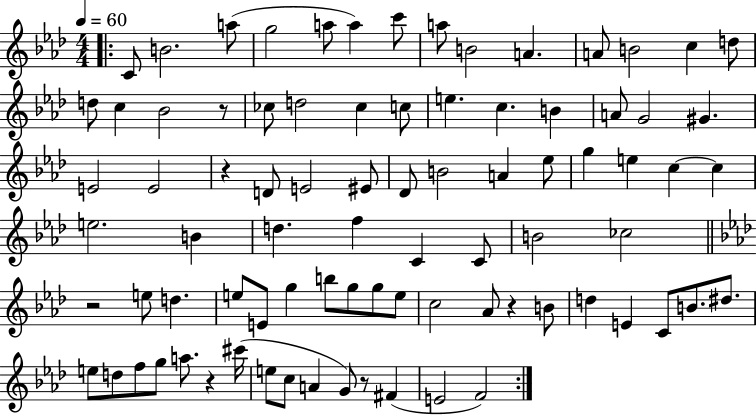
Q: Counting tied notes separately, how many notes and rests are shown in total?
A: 84